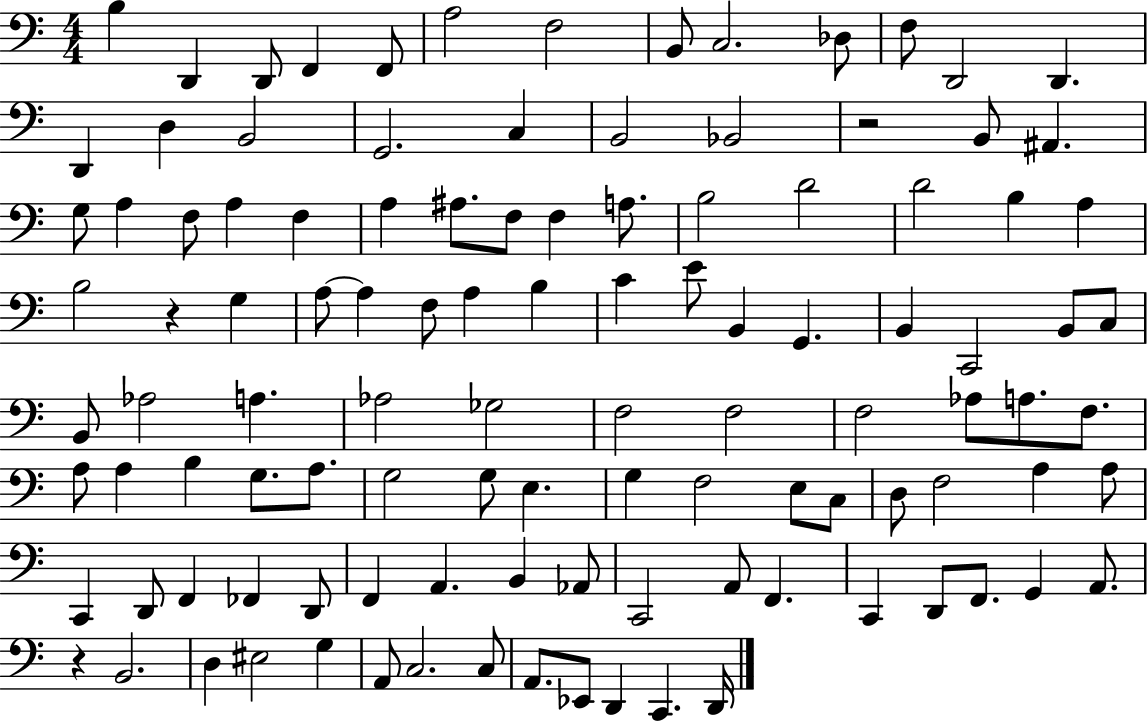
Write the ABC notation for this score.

X:1
T:
M:4/4
L:1/8
K:C clef=bass
B,2 D,,2 D,, F,,2 F,, | A,4 F,4 | B,, C,6 _D, | F, D,,4 D,,3 |
D,,2 D,2 B,,4 | G,,6 C,2 | B,,4 _B,,4 | z4 B,, ^A,,3 |
G, A,2 F, A,2 F,2 | A,2 ^A,3/2 F, F,2 =A,3/2 | B,4 D4 | D4 B,2 A,2 |
B,4 z2 G,2 | A,- A,2 F, A,2 B,2 | C2 E B,,2 G,,3 | B,,2 C,,4 B,, C, |
B,, _A,4 =A,3 | _A,4 _G,4 | F,4 F,4 | F,4 _A, =A,3/2 F,3/2 |
A, A,2 B,2 G,3/2 A,3/2 | G,4 G, E,3 | G,2 F,4 E, C, | D, F,4 A,2 A, |
C,,2 D,, F,,2 _F,,2 D,, | F,,2 A,,3 B,,2 _A,, | C,,4 A,, F,,3 | C,,2 D,, F,,3/2 G,,2 A,,3/2 |
z2 B,,6 | D,2 ^E,4 G,2 | A,, C,6 C, | A,,3/2 _E,, D,,2 C,,3 D,,/2 |]